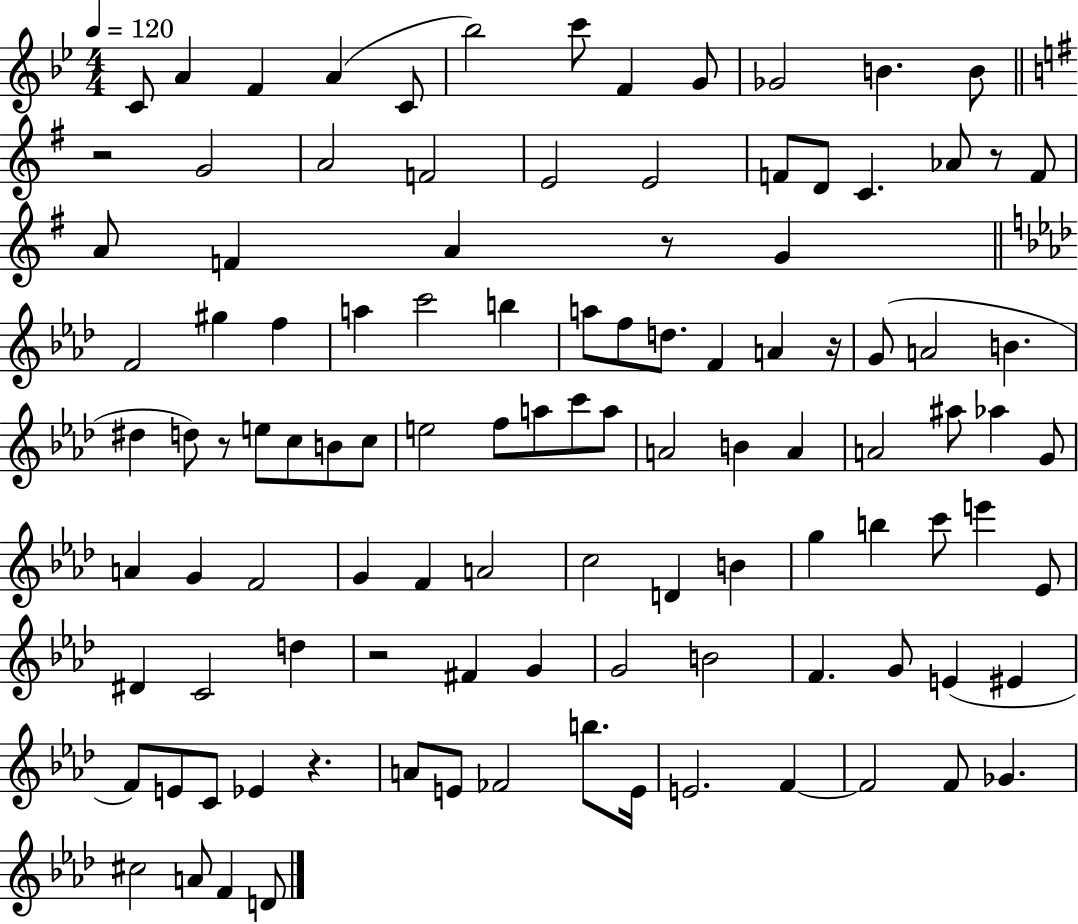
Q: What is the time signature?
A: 4/4